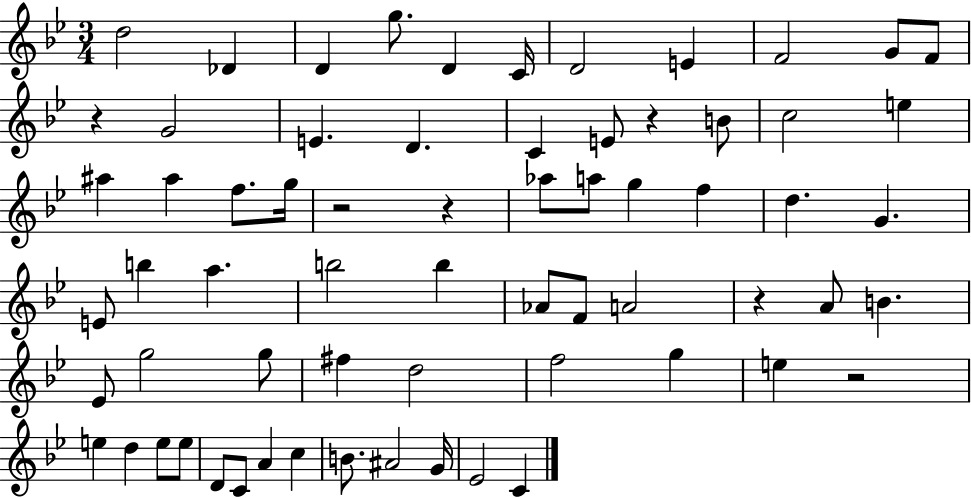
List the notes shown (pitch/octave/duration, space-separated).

D5/h Db4/q D4/q G5/e. D4/q C4/s D4/h E4/q F4/h G4/e F4/e R/q G4/h E4/q. D4/q. C4/q E4/e R/q B4/e C5/h E5/q A#5/q A#5/q F5/e. G5/s R/h R/q Ab5/e A5/e G5/q F5/q D5/q. G4/q. E4/e B5/q A5/q. B5/h B5/q Ab4/e F4/e A4/h R/q A4/e B4/q. Eb4/e G5/h G5/e F#5/q D5/h F5/h G5/q E5/q R/h E5/q D5/q E5/e E5/e D4/e C4/e A4/q C5/q B4/e. A#4/h G4/s Eb4/h C4/q